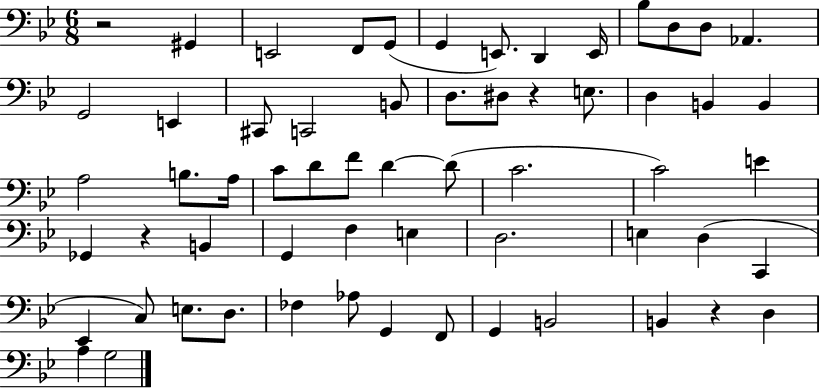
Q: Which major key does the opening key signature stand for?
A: Bb major